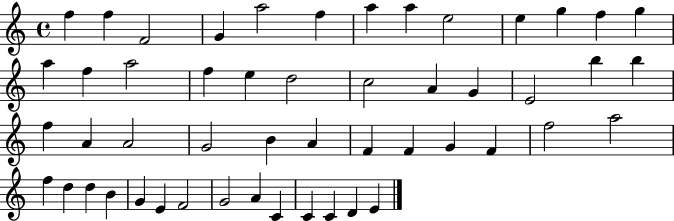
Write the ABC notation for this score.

X:1
T:
M:C
L:1/8
K:C
f2 f2 F4 | G2 a4 f2 | a2 a2 e4 | e2 g2 f2 g2 |
a2 f2 a4 | f2 e2 d4 | c4 A2 G2 | E4 b2 b2 |
f2 A2 A4 | G4 B2 A2 | F2 F2 G2 F2 | f4 a4 |
f2 d2 d2 B2 | G2 E2 F4 | G4 A2 C2 | C2 C2 D2 E2 |]